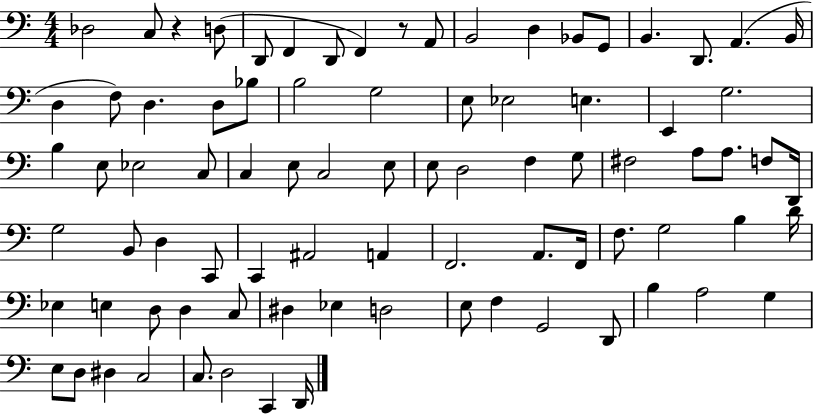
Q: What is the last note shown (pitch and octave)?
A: D2